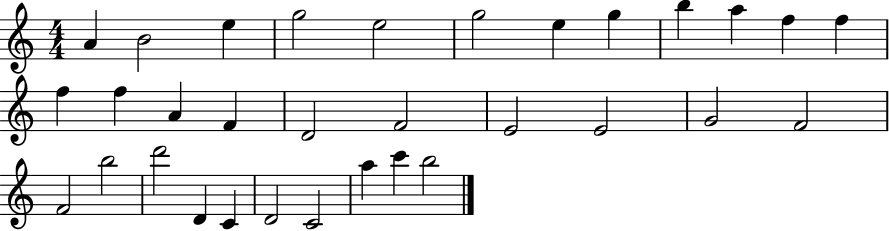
A4/q B4/h E5/q G5/h E5/h G5/h E5/q G5/q B5/q A5/q F5/q F5/q F5/q F5/q A4/q F4/q D4/h F4/h E4/h E4/h G4/h F4/h F4/h B5/h D6/h D4/q C4/q D4/h C4/h A5/q C6/q B5/h